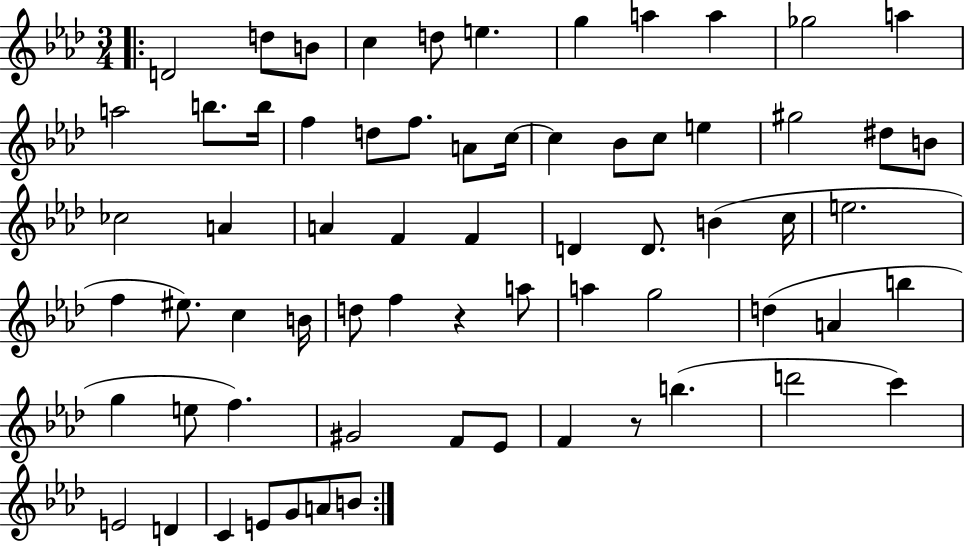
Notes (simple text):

D4/h D5/e B4/e C5/q D5/e E5/q. G5/q A5/q A5/q Gb5/h A5/q A5/h B5/e. B5/s F5/q D5/e F5/e. A4/e C5/s C5/q Bb4/e C5/e E5/q G#5/h D#5/e B4/e Cb5/h A4/q A4/q F4/q F4/q D4/q D4/e. B4/q C5/s E5/h. F5/q E#5/e. C5/q B4/s D5/e F5/q R/q A5/e A5/q G5/h D5/q A4/q B5/q G5/q E5/e F5/q. G#4/h F4/e Eb4/e F4/q R/e B5/q. D6/h C6/q E4/h D4/q C4/q E4/e G4/e A4/e B4/e